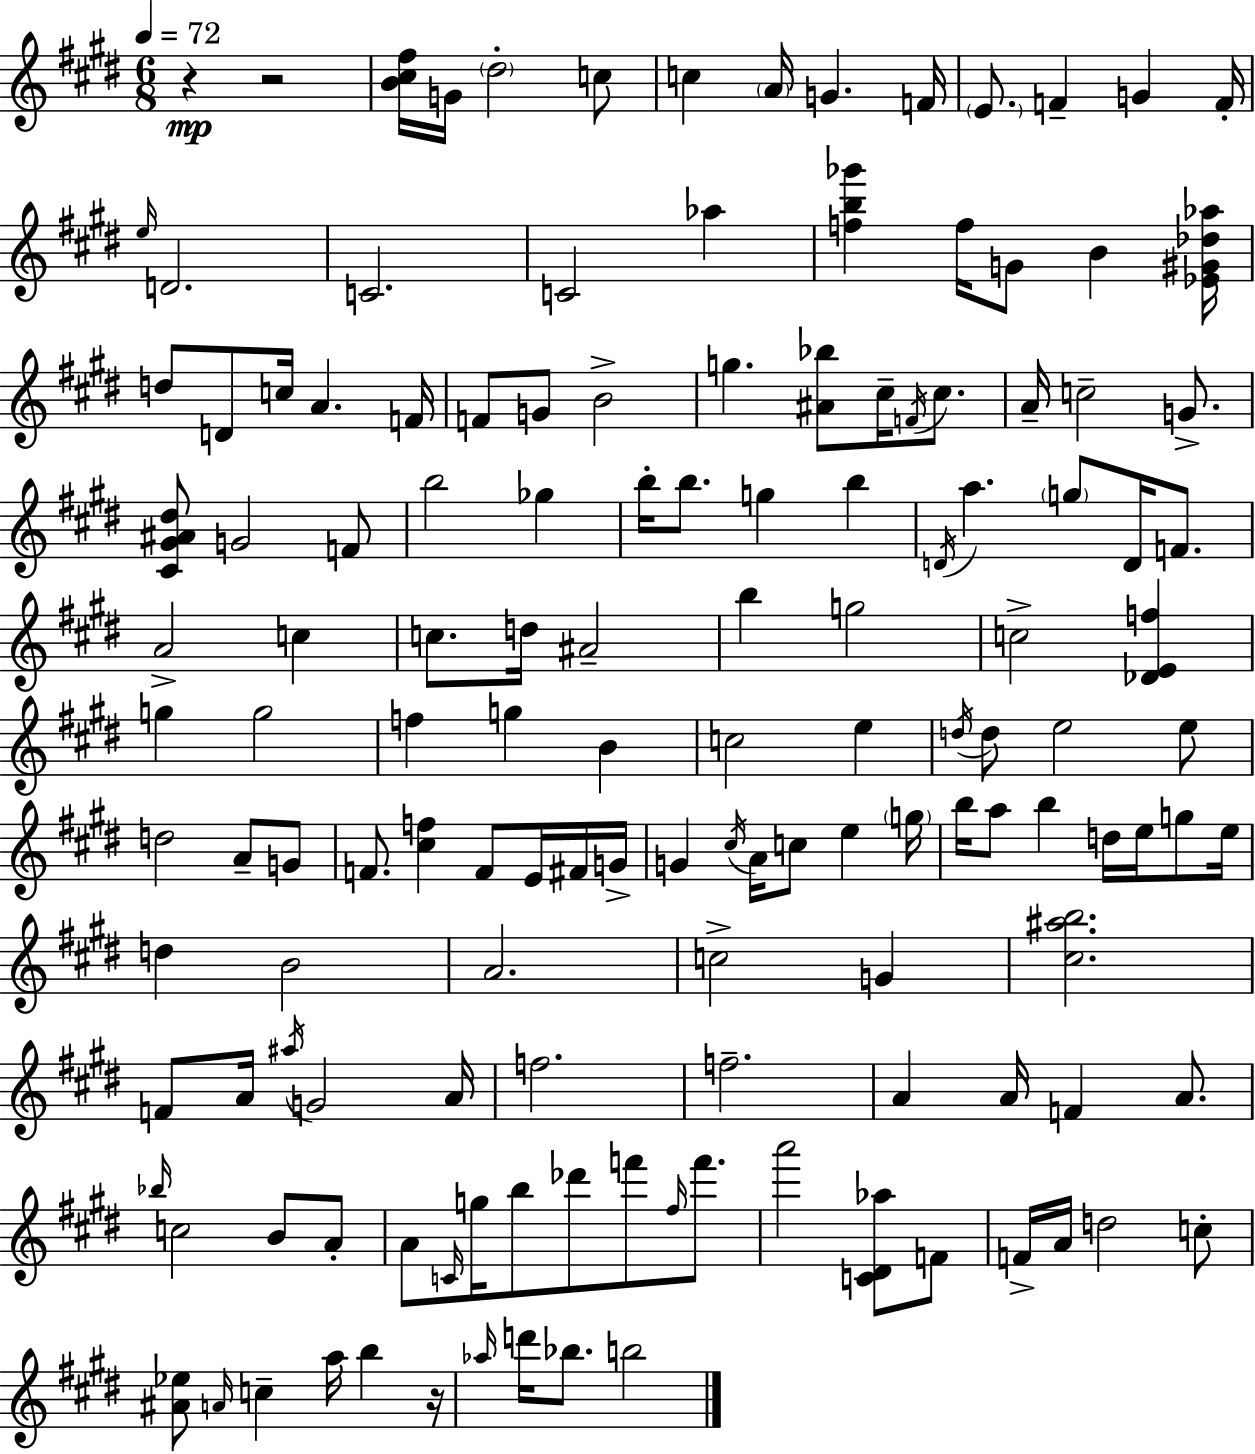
{
  \clef treble
  \numericTimeSignature
  \time 6/8
  \key e \major
  \tempo 4 = 72
  r4\mp r2 | <b' cis'' fis''>16 g'16 \parenthesize dis''2-. c''8 | c''4 \parenthesize a'16 g'4. f'16 | \parenthesize e'8. f'4-- g'4 f'16-. | \break \grace { e''16 } d'2. | c'2. | c'2 aes''4 | <f'' b'' ges'''>4 f''16 g'8 b'4 <ees' gis' des'' aes''>16 | \break d''8 d'8 c''16 a'4. f'16 | f'8 g'8 b'2-> | g''4. <ais' bes''>8 cis''16-- \acciaccatura { f'16 } cis''8. | a'16-- c''2-- g'8.-> | \break <cis' gis' ais' dis''>8 g'2 f'8 | b''2 ges''4 | b''16-. b''8. g''4 b''4 | \acciaccatura { d'16 } a''4. \parenthesize g''8 d'16 f'8. | \break a'2-> c''4 | c''8. d''16 ais'2-- | b''4 g''2 | c''2-> <des' e' f''>4 | \break g''4 g''2 | f''4 g''4 b'4 | c''2 e''4 | \acciaccatura { d''16 } d''8 e''2 e''8 | \break d''2 a'8-- g'8 | f'8. <cis'' f''>4 f'8 e'16 fis'16 g'16-> | g'4 \acciaccatura { cis''16 } a'16 c''8 e''4 \parenthesize g''16 | b''16 a''8 b''4 d''16 e''16 g''8 e''16 | \break d''4 b'2 | a'2. | c''2-> g'4 | <cis'' ais'' b''>2. | \break f'8 a'16 \acciaccatura { ais''16 } g'2 a'16 | f''2. | f''2.-- | a'4 a'16 f'4 a'8. | \break \grace { bes''16 } c''2 b'8 a'8-. | a'8 \grace { c'16 } g''16 b''8 des'''8 f'''8 \grace { fis''16 } f'''8. | a'''2 <c' dis' aes''>8 f'8 | f'16-> a'16 d''2 c''8-. | \break <ais' ees''>8 \grace { a'16 } c''4-- a''16 b''4 r16 | \grace { aes''16 } d'''16 bes''8. b''2 | \bar "|."
}